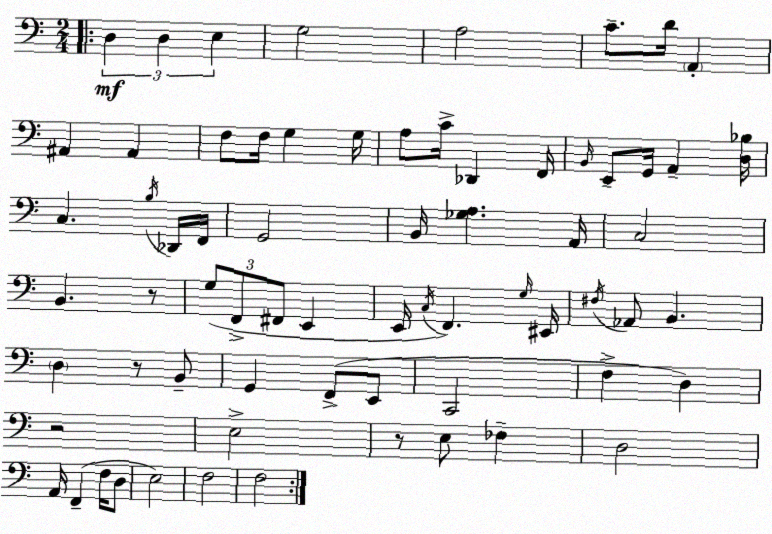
X:1
T:
M:2/4
L:1/8
K:C clef=bass
|: (3!mf!D,2 D,2 E,2 | G,4 | A,4 | !tenuto!C3/2 D/2 .A,,2 |
^A,,2 ^A,,2 | F, F,/2 G,2 G,/2 | A, !accent!C/2 _D,,2 F,,/2 | {B,,/2} !tenuto!E,, G,,/2 !tenuto!A,,2 [D,_B,]/2 |
C,3 {/B,/2} _D,,/2 F,,/2 | G,,4 | B,,/2 [_G,A,]3 A,,/2 | C,4 |
B,,3 z | (3(G, !accent!F,, ^F,, E,,2 | E,,/2 {/C,/2} F,,3) {G,/2} ^E,,/2 | {/^F,/2} _A,, B,,3 |
D,2 z !tenuto!B,, | G,,2 (!accent!F,, E,, | C,,4 | !accent!F,2 D,2) |
z4 | !accent!E,4 | z E, !tenuto!_F,2 | D,4 |
A,,/2 (!tenuto!F,,2 F,/2 D, | E,4) | F,4 | F,4 :|